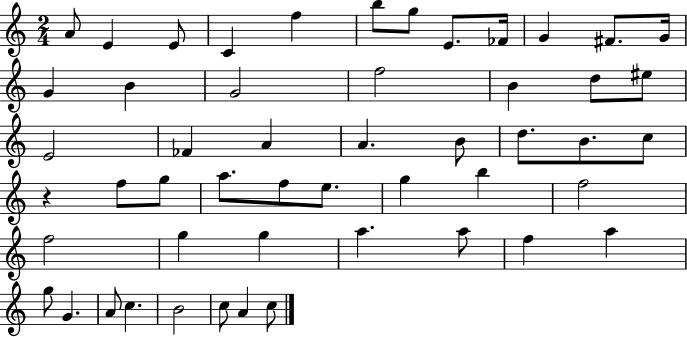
A4/e E4/q E4/e C4/q F5/q B5/e G5/e E4/e. Fb4/s G4/q F#4/e. G4/s G4/q B4/q G4/h F5/h B4/q D5/e E#5/e E4/h Fb4/q A4/q A4/q. B4/e D5/e. B4/e. C5/e R/q F5/e G5/e A5/e. F5/e E5/e. G5/q B5/q F5/h F5/h G5/q G5/q A5/q. A5/e F5/q A5/q G5/e G4/q. A4/e C5/q. B4/h C5/e A4/q C5/e